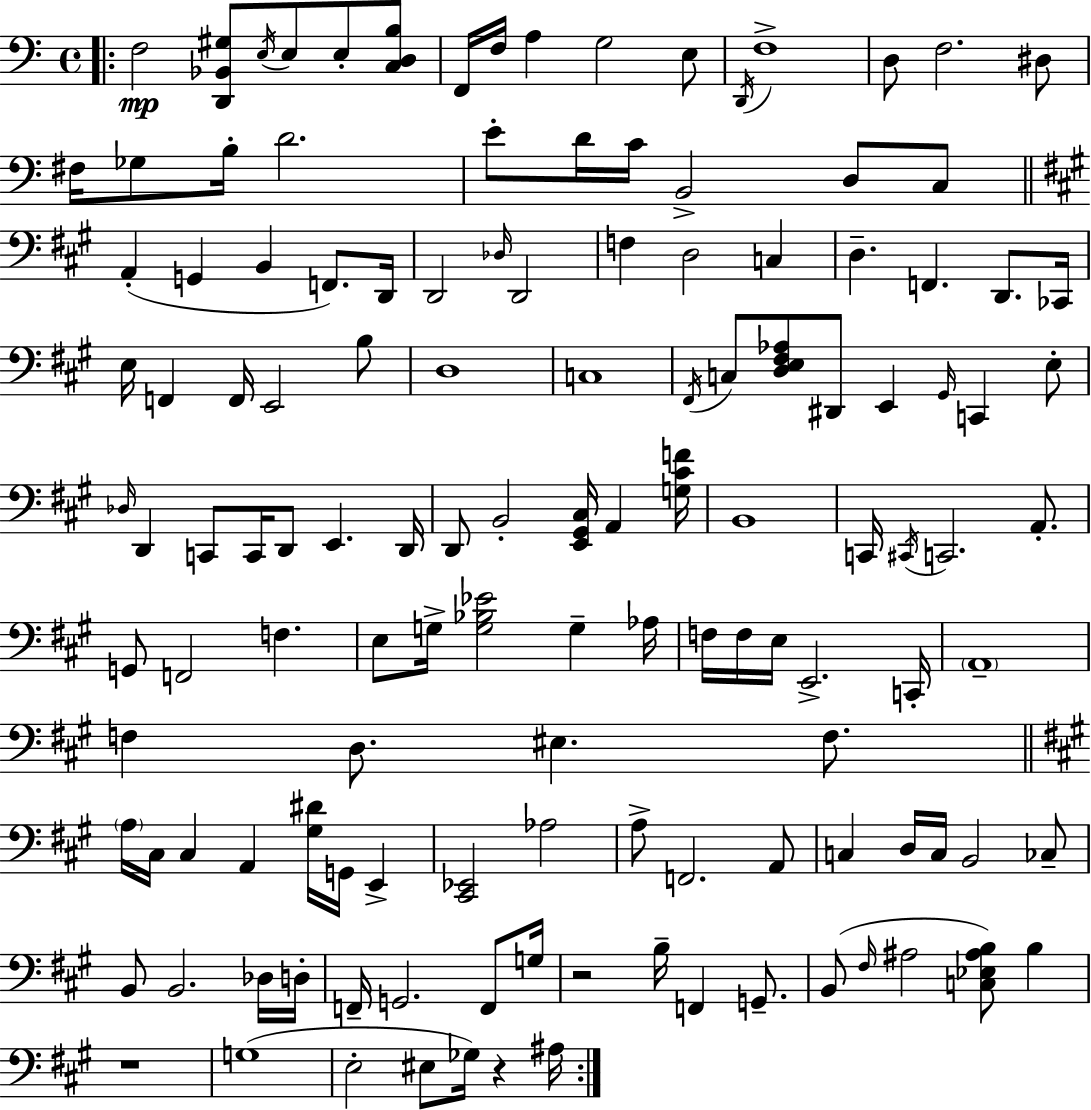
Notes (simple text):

F3/h [D2,Bb2,G#3]/e {E3/s} E3/e E3/e [C3,D3,B3]/e F2/s F3/s A3/q G3/h E3/e {D2/s} F3/w D3/e F3/h. D#3/e F#3/s Gb3/e B3/s D4/h. E4/e D4/s C4/s B2/h D3/e C3/e A2/q G2/q B2/q F2/e. D2/s D2/h {Db3/s} D2/h F3/q D3/h C3/q D3/q. F2/q. D2/e. Cb2/s E3/s F2/q F2/s E2/h B3/e D3/w C3/w {F#2/s} C3/e [D3,E3,F#3,Ab3]/e D#2/e E2/q {G#2/s} C2/q E3/e {Db3/s} D2/q C2/e C2/s D2/e E2/q. D2/s D2/e B2/h [E2,G#2,C#3]/s A2/q [G3,C#4,F4]/s B2/w C2/s {C#2/s} C2/h. A2/e. G2/e F2/h F3/q. E3/e G3/s [G3,Bb3,Eb4]/h G3/q Ab3/s F3/s F3/s E3/s E2/h. C2/s A2/w F3/q D3/e. E#3/q. F3/e. A3/s C#3/s C#3/q A2/q [G#3,D#4]/s G2/s E2/q [C#2,Eb2]/h Ab3/h A3/e F2/h. A2/e C3/q D3/s C3/s B2/h Cb3/e B2/e B2/h. Db3/s D3/s F2/s G2/h. F2/e G3/s R/h B3/s F2/q G2/e. B2/e {F#3/s} A#3/h [C3,Eb3,A#3,B3]/e B3/q R/w G3/w E3/h E#3/e Gb3/s R/q A#3/s